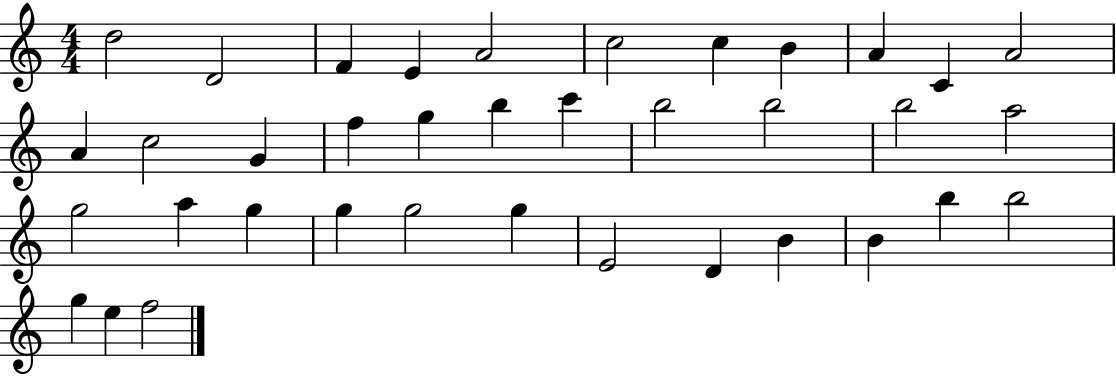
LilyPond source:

{
  \clef treble
  \numericTimeSignature
  \time 4/4
  \key c \major
  d''2 d'2 | f'4 e'4 a'2 | c''2 c''4 b'4 | a'4 c'4 a'2 | \break a'4 c''2 g'4 | f''4 g''4 b''4 c'''4 | b''2 b''2 | b''2 a''2 | \break g''2 a''4 g''4 | g''4 g''2 g''4 | e'2 d'4 b'4 | b'4 b''4 b''2 | \break g''4 e''4 f''2 | \bar "|."
}